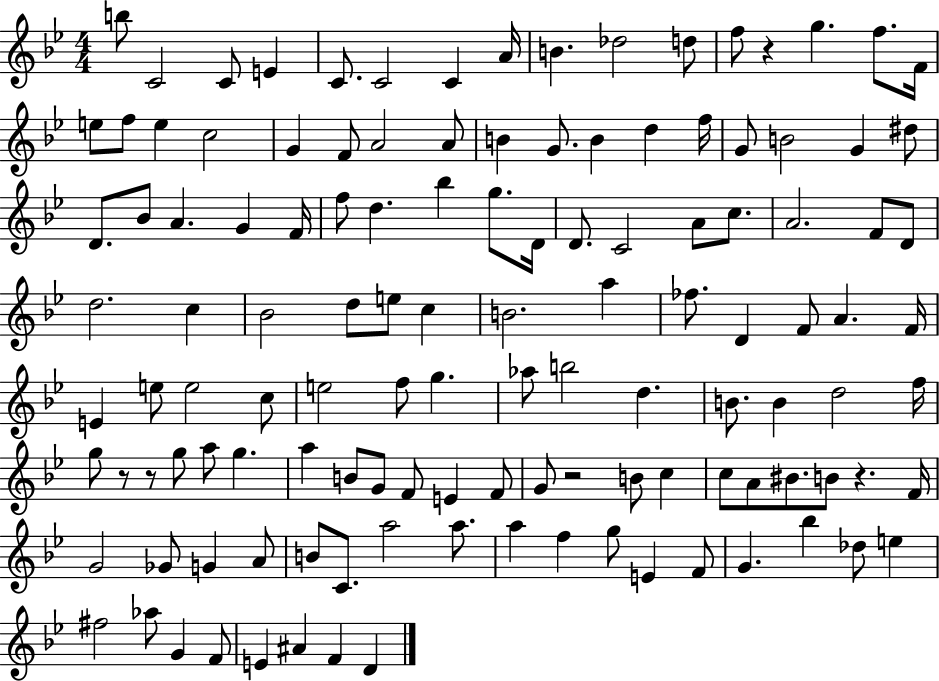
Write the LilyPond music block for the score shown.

{
  \clef treble
  \numericTimeSignature
  \time 4/4
  \key bes \major
  b''8 c'2 c'8 e'4 | c'8. c'2 c'4 a'16 | b'4. des''2 d''8 | f''8 r4 g''4. f''8. f'16 | \break e''8 f''8 e''4 c''2 | g'4 f'8 a'2 a'8 | b'4 g'8. b'4 d''4 f''16 | g'8 b'2 g'4 dis''8 | \break d'8. bes'8 a'4. g'4 f'16 | f''8 d''4. bes''4 g''8. d'16 | d'8. c'2 a'8 c''8. | a'2. f'8 d'8 | \break d''2. c''4 | bes'2 d''8 e''8 c''4 | b'2. a''4 | fes''8. d'4 f'8 a'4. f'16 | \break e'4 e''8 e''2 c''8 | e''2 f''8 g''4. | aes''8 b''2 d''4. | b'8. b'4 d''2 f''16 | \break g''8 r8 r8 g''8 a''8 g''4. | a''4 b'8 g'8 f'8 e'4 f'8 | g'8 r2 b'8 c''4 | c''8 a'8 bis'8. b'8 r4. f'16 | \break g'2 ges'8 g'4 a'8 | b'8 c'8. a''2 a''8. | a''4 f''4 g''8 e'4 f'8 | g'4. bes''4 des''8 e''4 | \break fis''2 aes''8 g'4 f'8 | e'4 ais'4 f'4 d'4 | \bar "|."
}